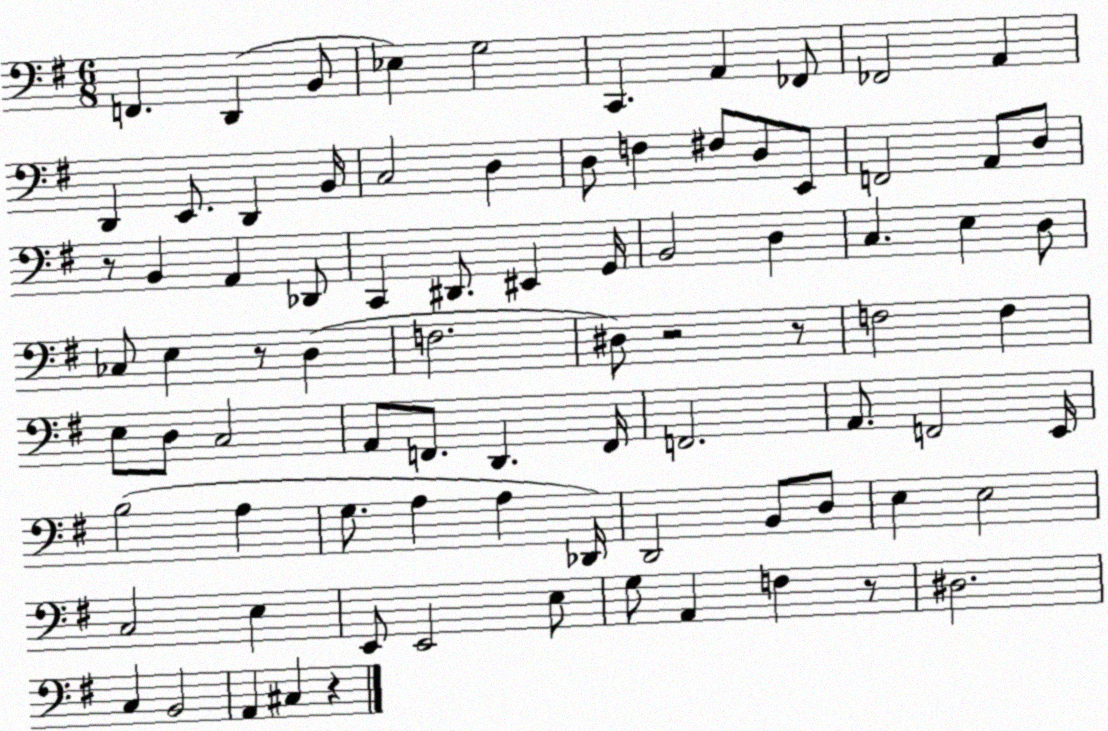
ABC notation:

X:1
T:
M:6/8
L:1/8
K:G clef=bass
=F,,3 (D,,2 B,, | _E,2) G,4 | C,,3 A,,2 _F,, | _F,,4 A,,2 |
D,,2 E,,3/2 D,,2 B,,/2 | C,4 D,2 | D, =F,2 ^F, D, E,, | =F,,4 A,, D, |
z B,,2 A,,2 _D,, | C,,2 ^D,,3/2 ^E,,2 G,,/2 | B,,4 D,2 | C,3 E,2 D, |
_C, E,2 z (D,2 | =F,6 | ^D,) z4 z | =F,4 =F,2 |
E, D, C,4 | A,, =F,,3/2 D,,3 =F,,/2 | =F,,6 | A,,3/2 =F,,4 E,,/2 |
(B,4 A,2 | G,3/2 A,2 A,2 _D,,/2) | D,,4 B,, D, | E,2 E,4 |
C,4 E,2 | E,, E,,4 E, | G, A,,2 =F,2 z | ^D,6 |
C,2 B,,4 | A,,2 ^C,2 z2 |]